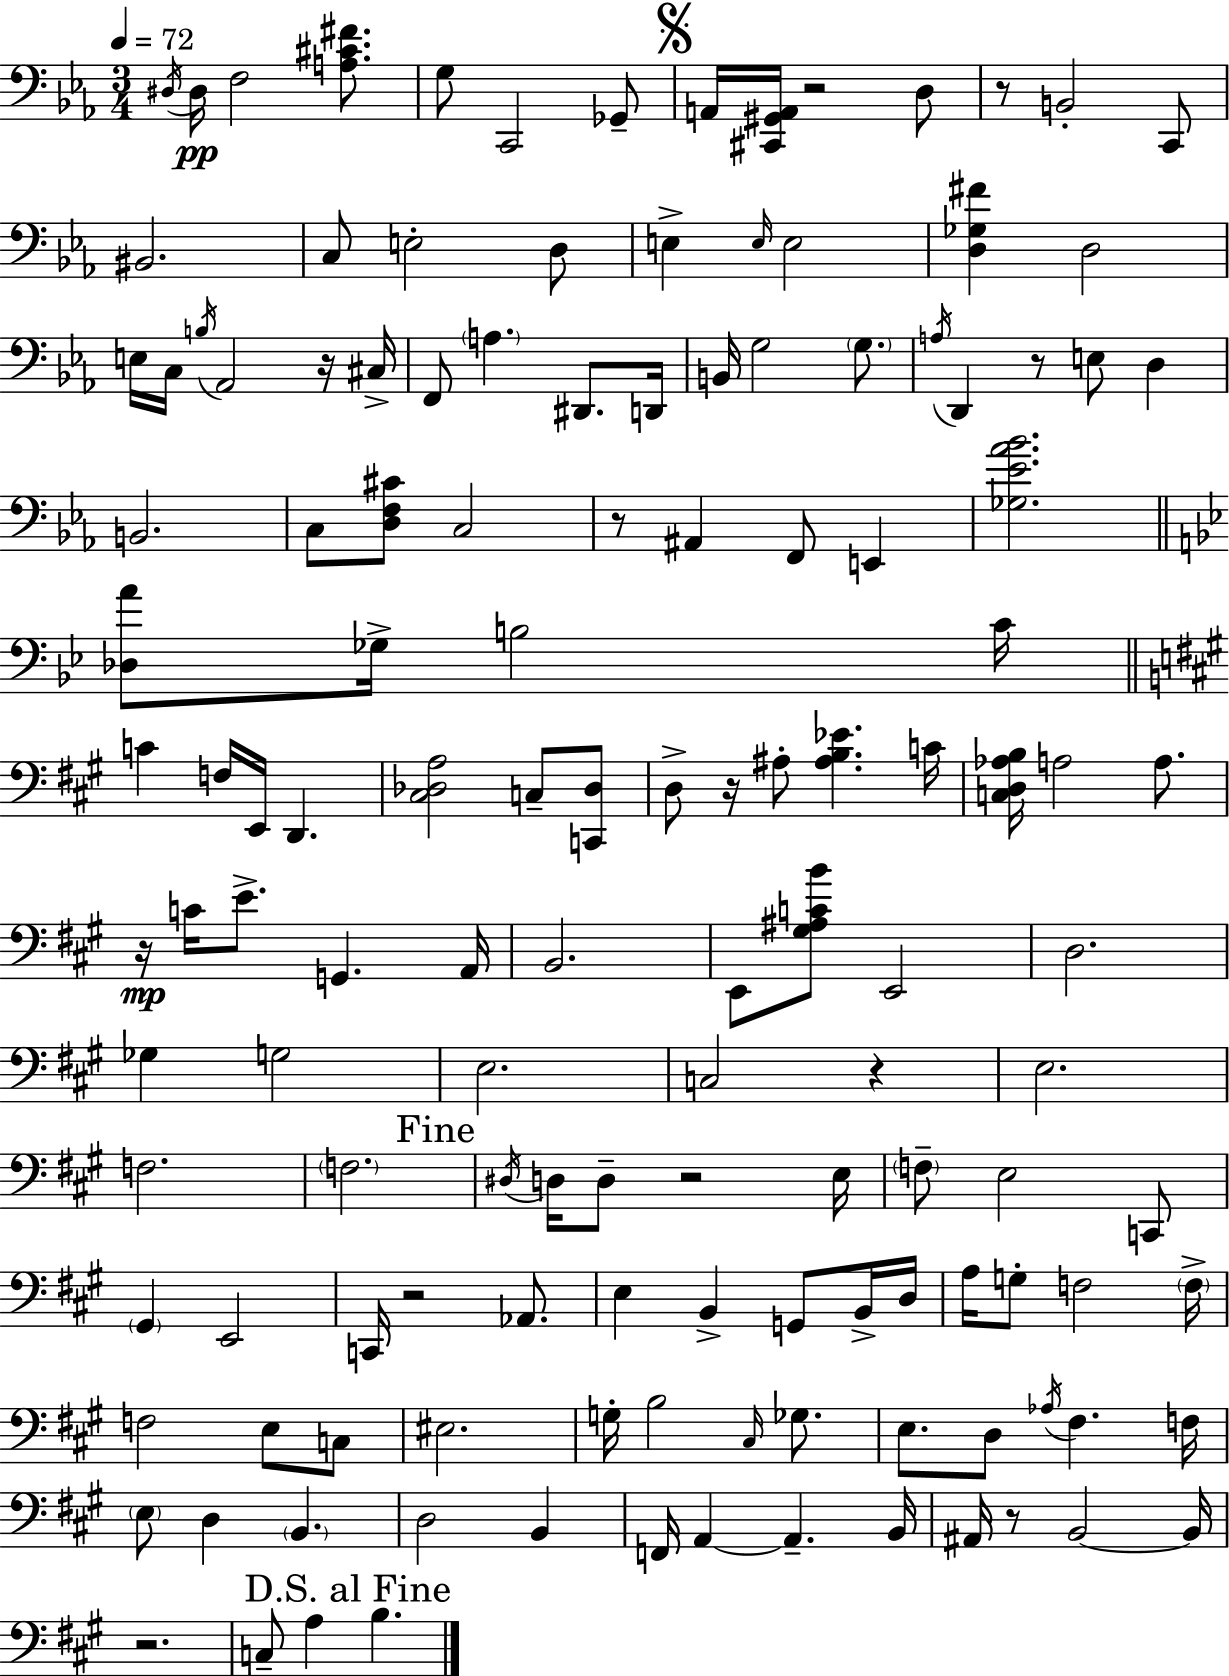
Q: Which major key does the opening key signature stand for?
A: Eb major